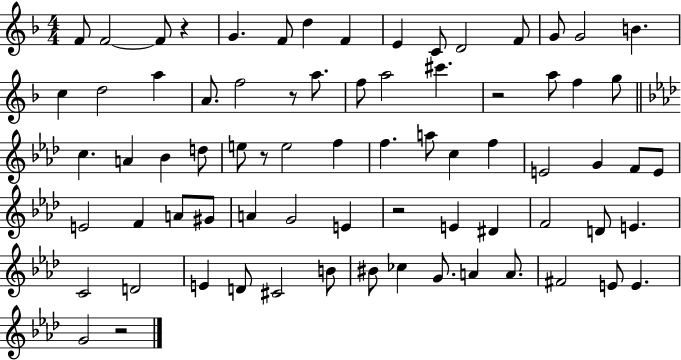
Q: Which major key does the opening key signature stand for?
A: F major